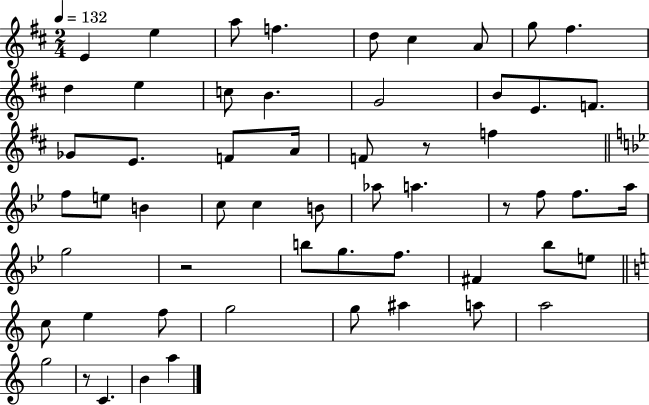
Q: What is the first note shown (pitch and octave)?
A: E4